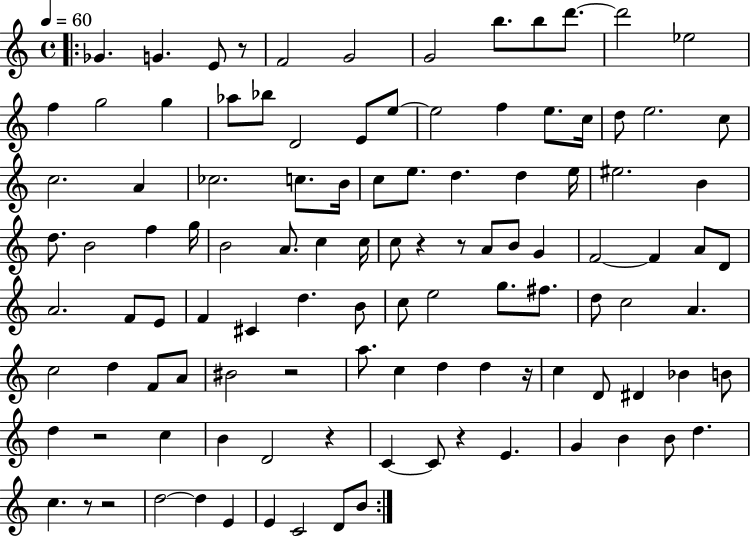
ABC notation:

X:1
T:
M:C
L:1/8
Q:1/4=60
K:C
|: _G3 =G3 E z | F4 G4 | G4 b3/2 b d'3/2- | d'4 _e4 |
f2 g4 g2 | _a _b D4 E e- | e4 f2 e3/2 c/2 | d e6 c |
c6 A2 | _c6 =c3/2 B/2 | c e3/2 d3 d2 e/2 | ^e6 B2 |
d3/2 B4 f2 g/2 | B4 A3/2 c2 c/2 | c z2 z A B G2 | F4- F2 A D |
A6 F E | F2 ^C2 d3 B | c e4 g3/2 ^f3/2 | d c4 A3 |
c4 d2 F A | ^B4 z4 | a3/2 c2 d2 d2 z/2 | c2 D ^D2 _B2 =B |
d2 z4 c2 | B2 D4 z2 | C2- C z2 E3 | G2 B2 B d3 |
c3 z z4 | d4- d2 E2 | E2 C4 D B :|